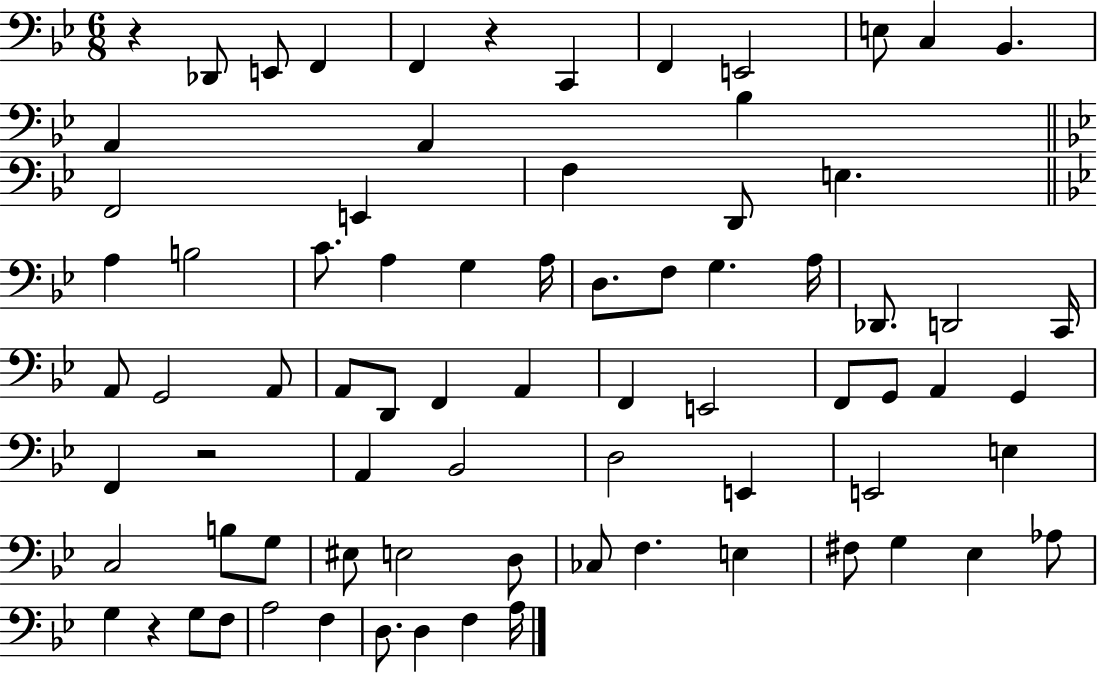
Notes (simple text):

R/q Db2/e E2/e F2/q F2/q R/q C2/q F2/q E2/h E3/e C3/q Bb2/q. A2/q A2/q Bb3/q F2/h E2/q F3/q D2/e E3/q. A3/q B3/h C4/e. A3/q G3/q A3/s D3/e. F3/e G3/q. A3/s Db2/e. D2/h C2/s A2/e G2/h A2/e A2/e D2/e F2/q A2/q F2/q E2/h F2/e G2/e A2/q G2/q F2/q R/h A2/q Bb2/h D3/h E2/q E2/h E3/q C3/h B3/e G3/e E#3/e E3/h D3/e Cb3/e F3/q. E3/q F#3/e G3/q Eb3/q Ab3/e G3/q R/q G3/e F3/e A3/h F3/q D3/e. D3/q F3/q A3/s